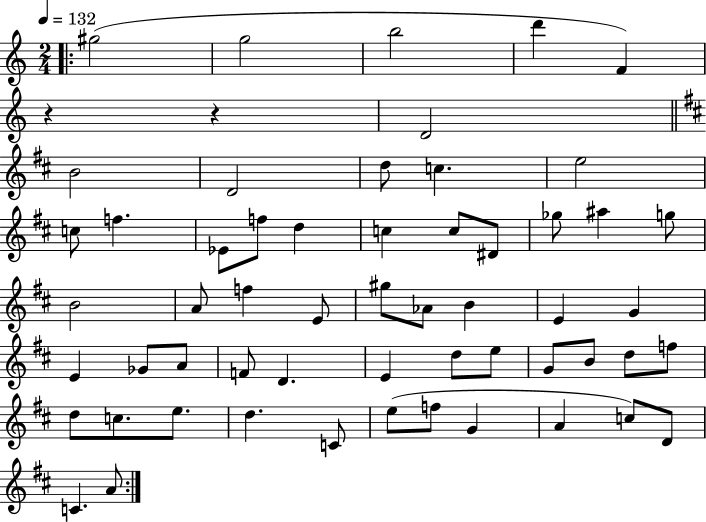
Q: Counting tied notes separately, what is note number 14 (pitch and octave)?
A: Eb4